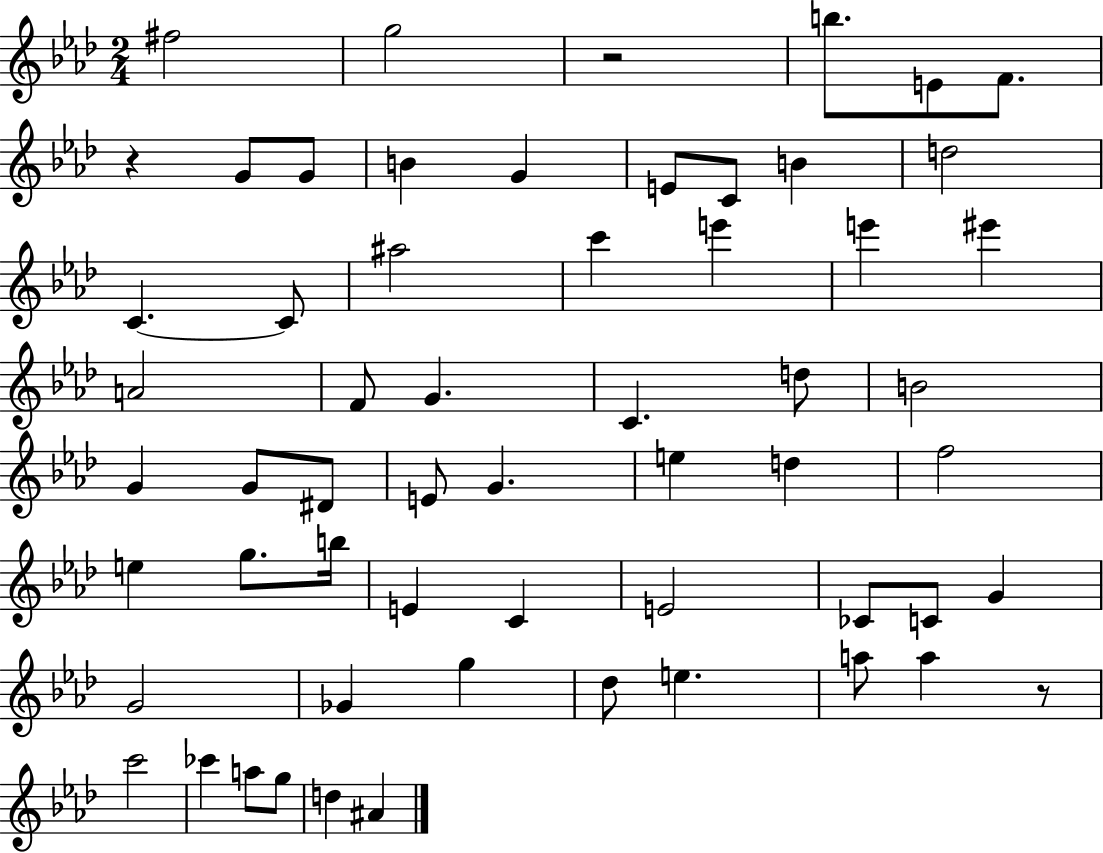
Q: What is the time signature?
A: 2/4